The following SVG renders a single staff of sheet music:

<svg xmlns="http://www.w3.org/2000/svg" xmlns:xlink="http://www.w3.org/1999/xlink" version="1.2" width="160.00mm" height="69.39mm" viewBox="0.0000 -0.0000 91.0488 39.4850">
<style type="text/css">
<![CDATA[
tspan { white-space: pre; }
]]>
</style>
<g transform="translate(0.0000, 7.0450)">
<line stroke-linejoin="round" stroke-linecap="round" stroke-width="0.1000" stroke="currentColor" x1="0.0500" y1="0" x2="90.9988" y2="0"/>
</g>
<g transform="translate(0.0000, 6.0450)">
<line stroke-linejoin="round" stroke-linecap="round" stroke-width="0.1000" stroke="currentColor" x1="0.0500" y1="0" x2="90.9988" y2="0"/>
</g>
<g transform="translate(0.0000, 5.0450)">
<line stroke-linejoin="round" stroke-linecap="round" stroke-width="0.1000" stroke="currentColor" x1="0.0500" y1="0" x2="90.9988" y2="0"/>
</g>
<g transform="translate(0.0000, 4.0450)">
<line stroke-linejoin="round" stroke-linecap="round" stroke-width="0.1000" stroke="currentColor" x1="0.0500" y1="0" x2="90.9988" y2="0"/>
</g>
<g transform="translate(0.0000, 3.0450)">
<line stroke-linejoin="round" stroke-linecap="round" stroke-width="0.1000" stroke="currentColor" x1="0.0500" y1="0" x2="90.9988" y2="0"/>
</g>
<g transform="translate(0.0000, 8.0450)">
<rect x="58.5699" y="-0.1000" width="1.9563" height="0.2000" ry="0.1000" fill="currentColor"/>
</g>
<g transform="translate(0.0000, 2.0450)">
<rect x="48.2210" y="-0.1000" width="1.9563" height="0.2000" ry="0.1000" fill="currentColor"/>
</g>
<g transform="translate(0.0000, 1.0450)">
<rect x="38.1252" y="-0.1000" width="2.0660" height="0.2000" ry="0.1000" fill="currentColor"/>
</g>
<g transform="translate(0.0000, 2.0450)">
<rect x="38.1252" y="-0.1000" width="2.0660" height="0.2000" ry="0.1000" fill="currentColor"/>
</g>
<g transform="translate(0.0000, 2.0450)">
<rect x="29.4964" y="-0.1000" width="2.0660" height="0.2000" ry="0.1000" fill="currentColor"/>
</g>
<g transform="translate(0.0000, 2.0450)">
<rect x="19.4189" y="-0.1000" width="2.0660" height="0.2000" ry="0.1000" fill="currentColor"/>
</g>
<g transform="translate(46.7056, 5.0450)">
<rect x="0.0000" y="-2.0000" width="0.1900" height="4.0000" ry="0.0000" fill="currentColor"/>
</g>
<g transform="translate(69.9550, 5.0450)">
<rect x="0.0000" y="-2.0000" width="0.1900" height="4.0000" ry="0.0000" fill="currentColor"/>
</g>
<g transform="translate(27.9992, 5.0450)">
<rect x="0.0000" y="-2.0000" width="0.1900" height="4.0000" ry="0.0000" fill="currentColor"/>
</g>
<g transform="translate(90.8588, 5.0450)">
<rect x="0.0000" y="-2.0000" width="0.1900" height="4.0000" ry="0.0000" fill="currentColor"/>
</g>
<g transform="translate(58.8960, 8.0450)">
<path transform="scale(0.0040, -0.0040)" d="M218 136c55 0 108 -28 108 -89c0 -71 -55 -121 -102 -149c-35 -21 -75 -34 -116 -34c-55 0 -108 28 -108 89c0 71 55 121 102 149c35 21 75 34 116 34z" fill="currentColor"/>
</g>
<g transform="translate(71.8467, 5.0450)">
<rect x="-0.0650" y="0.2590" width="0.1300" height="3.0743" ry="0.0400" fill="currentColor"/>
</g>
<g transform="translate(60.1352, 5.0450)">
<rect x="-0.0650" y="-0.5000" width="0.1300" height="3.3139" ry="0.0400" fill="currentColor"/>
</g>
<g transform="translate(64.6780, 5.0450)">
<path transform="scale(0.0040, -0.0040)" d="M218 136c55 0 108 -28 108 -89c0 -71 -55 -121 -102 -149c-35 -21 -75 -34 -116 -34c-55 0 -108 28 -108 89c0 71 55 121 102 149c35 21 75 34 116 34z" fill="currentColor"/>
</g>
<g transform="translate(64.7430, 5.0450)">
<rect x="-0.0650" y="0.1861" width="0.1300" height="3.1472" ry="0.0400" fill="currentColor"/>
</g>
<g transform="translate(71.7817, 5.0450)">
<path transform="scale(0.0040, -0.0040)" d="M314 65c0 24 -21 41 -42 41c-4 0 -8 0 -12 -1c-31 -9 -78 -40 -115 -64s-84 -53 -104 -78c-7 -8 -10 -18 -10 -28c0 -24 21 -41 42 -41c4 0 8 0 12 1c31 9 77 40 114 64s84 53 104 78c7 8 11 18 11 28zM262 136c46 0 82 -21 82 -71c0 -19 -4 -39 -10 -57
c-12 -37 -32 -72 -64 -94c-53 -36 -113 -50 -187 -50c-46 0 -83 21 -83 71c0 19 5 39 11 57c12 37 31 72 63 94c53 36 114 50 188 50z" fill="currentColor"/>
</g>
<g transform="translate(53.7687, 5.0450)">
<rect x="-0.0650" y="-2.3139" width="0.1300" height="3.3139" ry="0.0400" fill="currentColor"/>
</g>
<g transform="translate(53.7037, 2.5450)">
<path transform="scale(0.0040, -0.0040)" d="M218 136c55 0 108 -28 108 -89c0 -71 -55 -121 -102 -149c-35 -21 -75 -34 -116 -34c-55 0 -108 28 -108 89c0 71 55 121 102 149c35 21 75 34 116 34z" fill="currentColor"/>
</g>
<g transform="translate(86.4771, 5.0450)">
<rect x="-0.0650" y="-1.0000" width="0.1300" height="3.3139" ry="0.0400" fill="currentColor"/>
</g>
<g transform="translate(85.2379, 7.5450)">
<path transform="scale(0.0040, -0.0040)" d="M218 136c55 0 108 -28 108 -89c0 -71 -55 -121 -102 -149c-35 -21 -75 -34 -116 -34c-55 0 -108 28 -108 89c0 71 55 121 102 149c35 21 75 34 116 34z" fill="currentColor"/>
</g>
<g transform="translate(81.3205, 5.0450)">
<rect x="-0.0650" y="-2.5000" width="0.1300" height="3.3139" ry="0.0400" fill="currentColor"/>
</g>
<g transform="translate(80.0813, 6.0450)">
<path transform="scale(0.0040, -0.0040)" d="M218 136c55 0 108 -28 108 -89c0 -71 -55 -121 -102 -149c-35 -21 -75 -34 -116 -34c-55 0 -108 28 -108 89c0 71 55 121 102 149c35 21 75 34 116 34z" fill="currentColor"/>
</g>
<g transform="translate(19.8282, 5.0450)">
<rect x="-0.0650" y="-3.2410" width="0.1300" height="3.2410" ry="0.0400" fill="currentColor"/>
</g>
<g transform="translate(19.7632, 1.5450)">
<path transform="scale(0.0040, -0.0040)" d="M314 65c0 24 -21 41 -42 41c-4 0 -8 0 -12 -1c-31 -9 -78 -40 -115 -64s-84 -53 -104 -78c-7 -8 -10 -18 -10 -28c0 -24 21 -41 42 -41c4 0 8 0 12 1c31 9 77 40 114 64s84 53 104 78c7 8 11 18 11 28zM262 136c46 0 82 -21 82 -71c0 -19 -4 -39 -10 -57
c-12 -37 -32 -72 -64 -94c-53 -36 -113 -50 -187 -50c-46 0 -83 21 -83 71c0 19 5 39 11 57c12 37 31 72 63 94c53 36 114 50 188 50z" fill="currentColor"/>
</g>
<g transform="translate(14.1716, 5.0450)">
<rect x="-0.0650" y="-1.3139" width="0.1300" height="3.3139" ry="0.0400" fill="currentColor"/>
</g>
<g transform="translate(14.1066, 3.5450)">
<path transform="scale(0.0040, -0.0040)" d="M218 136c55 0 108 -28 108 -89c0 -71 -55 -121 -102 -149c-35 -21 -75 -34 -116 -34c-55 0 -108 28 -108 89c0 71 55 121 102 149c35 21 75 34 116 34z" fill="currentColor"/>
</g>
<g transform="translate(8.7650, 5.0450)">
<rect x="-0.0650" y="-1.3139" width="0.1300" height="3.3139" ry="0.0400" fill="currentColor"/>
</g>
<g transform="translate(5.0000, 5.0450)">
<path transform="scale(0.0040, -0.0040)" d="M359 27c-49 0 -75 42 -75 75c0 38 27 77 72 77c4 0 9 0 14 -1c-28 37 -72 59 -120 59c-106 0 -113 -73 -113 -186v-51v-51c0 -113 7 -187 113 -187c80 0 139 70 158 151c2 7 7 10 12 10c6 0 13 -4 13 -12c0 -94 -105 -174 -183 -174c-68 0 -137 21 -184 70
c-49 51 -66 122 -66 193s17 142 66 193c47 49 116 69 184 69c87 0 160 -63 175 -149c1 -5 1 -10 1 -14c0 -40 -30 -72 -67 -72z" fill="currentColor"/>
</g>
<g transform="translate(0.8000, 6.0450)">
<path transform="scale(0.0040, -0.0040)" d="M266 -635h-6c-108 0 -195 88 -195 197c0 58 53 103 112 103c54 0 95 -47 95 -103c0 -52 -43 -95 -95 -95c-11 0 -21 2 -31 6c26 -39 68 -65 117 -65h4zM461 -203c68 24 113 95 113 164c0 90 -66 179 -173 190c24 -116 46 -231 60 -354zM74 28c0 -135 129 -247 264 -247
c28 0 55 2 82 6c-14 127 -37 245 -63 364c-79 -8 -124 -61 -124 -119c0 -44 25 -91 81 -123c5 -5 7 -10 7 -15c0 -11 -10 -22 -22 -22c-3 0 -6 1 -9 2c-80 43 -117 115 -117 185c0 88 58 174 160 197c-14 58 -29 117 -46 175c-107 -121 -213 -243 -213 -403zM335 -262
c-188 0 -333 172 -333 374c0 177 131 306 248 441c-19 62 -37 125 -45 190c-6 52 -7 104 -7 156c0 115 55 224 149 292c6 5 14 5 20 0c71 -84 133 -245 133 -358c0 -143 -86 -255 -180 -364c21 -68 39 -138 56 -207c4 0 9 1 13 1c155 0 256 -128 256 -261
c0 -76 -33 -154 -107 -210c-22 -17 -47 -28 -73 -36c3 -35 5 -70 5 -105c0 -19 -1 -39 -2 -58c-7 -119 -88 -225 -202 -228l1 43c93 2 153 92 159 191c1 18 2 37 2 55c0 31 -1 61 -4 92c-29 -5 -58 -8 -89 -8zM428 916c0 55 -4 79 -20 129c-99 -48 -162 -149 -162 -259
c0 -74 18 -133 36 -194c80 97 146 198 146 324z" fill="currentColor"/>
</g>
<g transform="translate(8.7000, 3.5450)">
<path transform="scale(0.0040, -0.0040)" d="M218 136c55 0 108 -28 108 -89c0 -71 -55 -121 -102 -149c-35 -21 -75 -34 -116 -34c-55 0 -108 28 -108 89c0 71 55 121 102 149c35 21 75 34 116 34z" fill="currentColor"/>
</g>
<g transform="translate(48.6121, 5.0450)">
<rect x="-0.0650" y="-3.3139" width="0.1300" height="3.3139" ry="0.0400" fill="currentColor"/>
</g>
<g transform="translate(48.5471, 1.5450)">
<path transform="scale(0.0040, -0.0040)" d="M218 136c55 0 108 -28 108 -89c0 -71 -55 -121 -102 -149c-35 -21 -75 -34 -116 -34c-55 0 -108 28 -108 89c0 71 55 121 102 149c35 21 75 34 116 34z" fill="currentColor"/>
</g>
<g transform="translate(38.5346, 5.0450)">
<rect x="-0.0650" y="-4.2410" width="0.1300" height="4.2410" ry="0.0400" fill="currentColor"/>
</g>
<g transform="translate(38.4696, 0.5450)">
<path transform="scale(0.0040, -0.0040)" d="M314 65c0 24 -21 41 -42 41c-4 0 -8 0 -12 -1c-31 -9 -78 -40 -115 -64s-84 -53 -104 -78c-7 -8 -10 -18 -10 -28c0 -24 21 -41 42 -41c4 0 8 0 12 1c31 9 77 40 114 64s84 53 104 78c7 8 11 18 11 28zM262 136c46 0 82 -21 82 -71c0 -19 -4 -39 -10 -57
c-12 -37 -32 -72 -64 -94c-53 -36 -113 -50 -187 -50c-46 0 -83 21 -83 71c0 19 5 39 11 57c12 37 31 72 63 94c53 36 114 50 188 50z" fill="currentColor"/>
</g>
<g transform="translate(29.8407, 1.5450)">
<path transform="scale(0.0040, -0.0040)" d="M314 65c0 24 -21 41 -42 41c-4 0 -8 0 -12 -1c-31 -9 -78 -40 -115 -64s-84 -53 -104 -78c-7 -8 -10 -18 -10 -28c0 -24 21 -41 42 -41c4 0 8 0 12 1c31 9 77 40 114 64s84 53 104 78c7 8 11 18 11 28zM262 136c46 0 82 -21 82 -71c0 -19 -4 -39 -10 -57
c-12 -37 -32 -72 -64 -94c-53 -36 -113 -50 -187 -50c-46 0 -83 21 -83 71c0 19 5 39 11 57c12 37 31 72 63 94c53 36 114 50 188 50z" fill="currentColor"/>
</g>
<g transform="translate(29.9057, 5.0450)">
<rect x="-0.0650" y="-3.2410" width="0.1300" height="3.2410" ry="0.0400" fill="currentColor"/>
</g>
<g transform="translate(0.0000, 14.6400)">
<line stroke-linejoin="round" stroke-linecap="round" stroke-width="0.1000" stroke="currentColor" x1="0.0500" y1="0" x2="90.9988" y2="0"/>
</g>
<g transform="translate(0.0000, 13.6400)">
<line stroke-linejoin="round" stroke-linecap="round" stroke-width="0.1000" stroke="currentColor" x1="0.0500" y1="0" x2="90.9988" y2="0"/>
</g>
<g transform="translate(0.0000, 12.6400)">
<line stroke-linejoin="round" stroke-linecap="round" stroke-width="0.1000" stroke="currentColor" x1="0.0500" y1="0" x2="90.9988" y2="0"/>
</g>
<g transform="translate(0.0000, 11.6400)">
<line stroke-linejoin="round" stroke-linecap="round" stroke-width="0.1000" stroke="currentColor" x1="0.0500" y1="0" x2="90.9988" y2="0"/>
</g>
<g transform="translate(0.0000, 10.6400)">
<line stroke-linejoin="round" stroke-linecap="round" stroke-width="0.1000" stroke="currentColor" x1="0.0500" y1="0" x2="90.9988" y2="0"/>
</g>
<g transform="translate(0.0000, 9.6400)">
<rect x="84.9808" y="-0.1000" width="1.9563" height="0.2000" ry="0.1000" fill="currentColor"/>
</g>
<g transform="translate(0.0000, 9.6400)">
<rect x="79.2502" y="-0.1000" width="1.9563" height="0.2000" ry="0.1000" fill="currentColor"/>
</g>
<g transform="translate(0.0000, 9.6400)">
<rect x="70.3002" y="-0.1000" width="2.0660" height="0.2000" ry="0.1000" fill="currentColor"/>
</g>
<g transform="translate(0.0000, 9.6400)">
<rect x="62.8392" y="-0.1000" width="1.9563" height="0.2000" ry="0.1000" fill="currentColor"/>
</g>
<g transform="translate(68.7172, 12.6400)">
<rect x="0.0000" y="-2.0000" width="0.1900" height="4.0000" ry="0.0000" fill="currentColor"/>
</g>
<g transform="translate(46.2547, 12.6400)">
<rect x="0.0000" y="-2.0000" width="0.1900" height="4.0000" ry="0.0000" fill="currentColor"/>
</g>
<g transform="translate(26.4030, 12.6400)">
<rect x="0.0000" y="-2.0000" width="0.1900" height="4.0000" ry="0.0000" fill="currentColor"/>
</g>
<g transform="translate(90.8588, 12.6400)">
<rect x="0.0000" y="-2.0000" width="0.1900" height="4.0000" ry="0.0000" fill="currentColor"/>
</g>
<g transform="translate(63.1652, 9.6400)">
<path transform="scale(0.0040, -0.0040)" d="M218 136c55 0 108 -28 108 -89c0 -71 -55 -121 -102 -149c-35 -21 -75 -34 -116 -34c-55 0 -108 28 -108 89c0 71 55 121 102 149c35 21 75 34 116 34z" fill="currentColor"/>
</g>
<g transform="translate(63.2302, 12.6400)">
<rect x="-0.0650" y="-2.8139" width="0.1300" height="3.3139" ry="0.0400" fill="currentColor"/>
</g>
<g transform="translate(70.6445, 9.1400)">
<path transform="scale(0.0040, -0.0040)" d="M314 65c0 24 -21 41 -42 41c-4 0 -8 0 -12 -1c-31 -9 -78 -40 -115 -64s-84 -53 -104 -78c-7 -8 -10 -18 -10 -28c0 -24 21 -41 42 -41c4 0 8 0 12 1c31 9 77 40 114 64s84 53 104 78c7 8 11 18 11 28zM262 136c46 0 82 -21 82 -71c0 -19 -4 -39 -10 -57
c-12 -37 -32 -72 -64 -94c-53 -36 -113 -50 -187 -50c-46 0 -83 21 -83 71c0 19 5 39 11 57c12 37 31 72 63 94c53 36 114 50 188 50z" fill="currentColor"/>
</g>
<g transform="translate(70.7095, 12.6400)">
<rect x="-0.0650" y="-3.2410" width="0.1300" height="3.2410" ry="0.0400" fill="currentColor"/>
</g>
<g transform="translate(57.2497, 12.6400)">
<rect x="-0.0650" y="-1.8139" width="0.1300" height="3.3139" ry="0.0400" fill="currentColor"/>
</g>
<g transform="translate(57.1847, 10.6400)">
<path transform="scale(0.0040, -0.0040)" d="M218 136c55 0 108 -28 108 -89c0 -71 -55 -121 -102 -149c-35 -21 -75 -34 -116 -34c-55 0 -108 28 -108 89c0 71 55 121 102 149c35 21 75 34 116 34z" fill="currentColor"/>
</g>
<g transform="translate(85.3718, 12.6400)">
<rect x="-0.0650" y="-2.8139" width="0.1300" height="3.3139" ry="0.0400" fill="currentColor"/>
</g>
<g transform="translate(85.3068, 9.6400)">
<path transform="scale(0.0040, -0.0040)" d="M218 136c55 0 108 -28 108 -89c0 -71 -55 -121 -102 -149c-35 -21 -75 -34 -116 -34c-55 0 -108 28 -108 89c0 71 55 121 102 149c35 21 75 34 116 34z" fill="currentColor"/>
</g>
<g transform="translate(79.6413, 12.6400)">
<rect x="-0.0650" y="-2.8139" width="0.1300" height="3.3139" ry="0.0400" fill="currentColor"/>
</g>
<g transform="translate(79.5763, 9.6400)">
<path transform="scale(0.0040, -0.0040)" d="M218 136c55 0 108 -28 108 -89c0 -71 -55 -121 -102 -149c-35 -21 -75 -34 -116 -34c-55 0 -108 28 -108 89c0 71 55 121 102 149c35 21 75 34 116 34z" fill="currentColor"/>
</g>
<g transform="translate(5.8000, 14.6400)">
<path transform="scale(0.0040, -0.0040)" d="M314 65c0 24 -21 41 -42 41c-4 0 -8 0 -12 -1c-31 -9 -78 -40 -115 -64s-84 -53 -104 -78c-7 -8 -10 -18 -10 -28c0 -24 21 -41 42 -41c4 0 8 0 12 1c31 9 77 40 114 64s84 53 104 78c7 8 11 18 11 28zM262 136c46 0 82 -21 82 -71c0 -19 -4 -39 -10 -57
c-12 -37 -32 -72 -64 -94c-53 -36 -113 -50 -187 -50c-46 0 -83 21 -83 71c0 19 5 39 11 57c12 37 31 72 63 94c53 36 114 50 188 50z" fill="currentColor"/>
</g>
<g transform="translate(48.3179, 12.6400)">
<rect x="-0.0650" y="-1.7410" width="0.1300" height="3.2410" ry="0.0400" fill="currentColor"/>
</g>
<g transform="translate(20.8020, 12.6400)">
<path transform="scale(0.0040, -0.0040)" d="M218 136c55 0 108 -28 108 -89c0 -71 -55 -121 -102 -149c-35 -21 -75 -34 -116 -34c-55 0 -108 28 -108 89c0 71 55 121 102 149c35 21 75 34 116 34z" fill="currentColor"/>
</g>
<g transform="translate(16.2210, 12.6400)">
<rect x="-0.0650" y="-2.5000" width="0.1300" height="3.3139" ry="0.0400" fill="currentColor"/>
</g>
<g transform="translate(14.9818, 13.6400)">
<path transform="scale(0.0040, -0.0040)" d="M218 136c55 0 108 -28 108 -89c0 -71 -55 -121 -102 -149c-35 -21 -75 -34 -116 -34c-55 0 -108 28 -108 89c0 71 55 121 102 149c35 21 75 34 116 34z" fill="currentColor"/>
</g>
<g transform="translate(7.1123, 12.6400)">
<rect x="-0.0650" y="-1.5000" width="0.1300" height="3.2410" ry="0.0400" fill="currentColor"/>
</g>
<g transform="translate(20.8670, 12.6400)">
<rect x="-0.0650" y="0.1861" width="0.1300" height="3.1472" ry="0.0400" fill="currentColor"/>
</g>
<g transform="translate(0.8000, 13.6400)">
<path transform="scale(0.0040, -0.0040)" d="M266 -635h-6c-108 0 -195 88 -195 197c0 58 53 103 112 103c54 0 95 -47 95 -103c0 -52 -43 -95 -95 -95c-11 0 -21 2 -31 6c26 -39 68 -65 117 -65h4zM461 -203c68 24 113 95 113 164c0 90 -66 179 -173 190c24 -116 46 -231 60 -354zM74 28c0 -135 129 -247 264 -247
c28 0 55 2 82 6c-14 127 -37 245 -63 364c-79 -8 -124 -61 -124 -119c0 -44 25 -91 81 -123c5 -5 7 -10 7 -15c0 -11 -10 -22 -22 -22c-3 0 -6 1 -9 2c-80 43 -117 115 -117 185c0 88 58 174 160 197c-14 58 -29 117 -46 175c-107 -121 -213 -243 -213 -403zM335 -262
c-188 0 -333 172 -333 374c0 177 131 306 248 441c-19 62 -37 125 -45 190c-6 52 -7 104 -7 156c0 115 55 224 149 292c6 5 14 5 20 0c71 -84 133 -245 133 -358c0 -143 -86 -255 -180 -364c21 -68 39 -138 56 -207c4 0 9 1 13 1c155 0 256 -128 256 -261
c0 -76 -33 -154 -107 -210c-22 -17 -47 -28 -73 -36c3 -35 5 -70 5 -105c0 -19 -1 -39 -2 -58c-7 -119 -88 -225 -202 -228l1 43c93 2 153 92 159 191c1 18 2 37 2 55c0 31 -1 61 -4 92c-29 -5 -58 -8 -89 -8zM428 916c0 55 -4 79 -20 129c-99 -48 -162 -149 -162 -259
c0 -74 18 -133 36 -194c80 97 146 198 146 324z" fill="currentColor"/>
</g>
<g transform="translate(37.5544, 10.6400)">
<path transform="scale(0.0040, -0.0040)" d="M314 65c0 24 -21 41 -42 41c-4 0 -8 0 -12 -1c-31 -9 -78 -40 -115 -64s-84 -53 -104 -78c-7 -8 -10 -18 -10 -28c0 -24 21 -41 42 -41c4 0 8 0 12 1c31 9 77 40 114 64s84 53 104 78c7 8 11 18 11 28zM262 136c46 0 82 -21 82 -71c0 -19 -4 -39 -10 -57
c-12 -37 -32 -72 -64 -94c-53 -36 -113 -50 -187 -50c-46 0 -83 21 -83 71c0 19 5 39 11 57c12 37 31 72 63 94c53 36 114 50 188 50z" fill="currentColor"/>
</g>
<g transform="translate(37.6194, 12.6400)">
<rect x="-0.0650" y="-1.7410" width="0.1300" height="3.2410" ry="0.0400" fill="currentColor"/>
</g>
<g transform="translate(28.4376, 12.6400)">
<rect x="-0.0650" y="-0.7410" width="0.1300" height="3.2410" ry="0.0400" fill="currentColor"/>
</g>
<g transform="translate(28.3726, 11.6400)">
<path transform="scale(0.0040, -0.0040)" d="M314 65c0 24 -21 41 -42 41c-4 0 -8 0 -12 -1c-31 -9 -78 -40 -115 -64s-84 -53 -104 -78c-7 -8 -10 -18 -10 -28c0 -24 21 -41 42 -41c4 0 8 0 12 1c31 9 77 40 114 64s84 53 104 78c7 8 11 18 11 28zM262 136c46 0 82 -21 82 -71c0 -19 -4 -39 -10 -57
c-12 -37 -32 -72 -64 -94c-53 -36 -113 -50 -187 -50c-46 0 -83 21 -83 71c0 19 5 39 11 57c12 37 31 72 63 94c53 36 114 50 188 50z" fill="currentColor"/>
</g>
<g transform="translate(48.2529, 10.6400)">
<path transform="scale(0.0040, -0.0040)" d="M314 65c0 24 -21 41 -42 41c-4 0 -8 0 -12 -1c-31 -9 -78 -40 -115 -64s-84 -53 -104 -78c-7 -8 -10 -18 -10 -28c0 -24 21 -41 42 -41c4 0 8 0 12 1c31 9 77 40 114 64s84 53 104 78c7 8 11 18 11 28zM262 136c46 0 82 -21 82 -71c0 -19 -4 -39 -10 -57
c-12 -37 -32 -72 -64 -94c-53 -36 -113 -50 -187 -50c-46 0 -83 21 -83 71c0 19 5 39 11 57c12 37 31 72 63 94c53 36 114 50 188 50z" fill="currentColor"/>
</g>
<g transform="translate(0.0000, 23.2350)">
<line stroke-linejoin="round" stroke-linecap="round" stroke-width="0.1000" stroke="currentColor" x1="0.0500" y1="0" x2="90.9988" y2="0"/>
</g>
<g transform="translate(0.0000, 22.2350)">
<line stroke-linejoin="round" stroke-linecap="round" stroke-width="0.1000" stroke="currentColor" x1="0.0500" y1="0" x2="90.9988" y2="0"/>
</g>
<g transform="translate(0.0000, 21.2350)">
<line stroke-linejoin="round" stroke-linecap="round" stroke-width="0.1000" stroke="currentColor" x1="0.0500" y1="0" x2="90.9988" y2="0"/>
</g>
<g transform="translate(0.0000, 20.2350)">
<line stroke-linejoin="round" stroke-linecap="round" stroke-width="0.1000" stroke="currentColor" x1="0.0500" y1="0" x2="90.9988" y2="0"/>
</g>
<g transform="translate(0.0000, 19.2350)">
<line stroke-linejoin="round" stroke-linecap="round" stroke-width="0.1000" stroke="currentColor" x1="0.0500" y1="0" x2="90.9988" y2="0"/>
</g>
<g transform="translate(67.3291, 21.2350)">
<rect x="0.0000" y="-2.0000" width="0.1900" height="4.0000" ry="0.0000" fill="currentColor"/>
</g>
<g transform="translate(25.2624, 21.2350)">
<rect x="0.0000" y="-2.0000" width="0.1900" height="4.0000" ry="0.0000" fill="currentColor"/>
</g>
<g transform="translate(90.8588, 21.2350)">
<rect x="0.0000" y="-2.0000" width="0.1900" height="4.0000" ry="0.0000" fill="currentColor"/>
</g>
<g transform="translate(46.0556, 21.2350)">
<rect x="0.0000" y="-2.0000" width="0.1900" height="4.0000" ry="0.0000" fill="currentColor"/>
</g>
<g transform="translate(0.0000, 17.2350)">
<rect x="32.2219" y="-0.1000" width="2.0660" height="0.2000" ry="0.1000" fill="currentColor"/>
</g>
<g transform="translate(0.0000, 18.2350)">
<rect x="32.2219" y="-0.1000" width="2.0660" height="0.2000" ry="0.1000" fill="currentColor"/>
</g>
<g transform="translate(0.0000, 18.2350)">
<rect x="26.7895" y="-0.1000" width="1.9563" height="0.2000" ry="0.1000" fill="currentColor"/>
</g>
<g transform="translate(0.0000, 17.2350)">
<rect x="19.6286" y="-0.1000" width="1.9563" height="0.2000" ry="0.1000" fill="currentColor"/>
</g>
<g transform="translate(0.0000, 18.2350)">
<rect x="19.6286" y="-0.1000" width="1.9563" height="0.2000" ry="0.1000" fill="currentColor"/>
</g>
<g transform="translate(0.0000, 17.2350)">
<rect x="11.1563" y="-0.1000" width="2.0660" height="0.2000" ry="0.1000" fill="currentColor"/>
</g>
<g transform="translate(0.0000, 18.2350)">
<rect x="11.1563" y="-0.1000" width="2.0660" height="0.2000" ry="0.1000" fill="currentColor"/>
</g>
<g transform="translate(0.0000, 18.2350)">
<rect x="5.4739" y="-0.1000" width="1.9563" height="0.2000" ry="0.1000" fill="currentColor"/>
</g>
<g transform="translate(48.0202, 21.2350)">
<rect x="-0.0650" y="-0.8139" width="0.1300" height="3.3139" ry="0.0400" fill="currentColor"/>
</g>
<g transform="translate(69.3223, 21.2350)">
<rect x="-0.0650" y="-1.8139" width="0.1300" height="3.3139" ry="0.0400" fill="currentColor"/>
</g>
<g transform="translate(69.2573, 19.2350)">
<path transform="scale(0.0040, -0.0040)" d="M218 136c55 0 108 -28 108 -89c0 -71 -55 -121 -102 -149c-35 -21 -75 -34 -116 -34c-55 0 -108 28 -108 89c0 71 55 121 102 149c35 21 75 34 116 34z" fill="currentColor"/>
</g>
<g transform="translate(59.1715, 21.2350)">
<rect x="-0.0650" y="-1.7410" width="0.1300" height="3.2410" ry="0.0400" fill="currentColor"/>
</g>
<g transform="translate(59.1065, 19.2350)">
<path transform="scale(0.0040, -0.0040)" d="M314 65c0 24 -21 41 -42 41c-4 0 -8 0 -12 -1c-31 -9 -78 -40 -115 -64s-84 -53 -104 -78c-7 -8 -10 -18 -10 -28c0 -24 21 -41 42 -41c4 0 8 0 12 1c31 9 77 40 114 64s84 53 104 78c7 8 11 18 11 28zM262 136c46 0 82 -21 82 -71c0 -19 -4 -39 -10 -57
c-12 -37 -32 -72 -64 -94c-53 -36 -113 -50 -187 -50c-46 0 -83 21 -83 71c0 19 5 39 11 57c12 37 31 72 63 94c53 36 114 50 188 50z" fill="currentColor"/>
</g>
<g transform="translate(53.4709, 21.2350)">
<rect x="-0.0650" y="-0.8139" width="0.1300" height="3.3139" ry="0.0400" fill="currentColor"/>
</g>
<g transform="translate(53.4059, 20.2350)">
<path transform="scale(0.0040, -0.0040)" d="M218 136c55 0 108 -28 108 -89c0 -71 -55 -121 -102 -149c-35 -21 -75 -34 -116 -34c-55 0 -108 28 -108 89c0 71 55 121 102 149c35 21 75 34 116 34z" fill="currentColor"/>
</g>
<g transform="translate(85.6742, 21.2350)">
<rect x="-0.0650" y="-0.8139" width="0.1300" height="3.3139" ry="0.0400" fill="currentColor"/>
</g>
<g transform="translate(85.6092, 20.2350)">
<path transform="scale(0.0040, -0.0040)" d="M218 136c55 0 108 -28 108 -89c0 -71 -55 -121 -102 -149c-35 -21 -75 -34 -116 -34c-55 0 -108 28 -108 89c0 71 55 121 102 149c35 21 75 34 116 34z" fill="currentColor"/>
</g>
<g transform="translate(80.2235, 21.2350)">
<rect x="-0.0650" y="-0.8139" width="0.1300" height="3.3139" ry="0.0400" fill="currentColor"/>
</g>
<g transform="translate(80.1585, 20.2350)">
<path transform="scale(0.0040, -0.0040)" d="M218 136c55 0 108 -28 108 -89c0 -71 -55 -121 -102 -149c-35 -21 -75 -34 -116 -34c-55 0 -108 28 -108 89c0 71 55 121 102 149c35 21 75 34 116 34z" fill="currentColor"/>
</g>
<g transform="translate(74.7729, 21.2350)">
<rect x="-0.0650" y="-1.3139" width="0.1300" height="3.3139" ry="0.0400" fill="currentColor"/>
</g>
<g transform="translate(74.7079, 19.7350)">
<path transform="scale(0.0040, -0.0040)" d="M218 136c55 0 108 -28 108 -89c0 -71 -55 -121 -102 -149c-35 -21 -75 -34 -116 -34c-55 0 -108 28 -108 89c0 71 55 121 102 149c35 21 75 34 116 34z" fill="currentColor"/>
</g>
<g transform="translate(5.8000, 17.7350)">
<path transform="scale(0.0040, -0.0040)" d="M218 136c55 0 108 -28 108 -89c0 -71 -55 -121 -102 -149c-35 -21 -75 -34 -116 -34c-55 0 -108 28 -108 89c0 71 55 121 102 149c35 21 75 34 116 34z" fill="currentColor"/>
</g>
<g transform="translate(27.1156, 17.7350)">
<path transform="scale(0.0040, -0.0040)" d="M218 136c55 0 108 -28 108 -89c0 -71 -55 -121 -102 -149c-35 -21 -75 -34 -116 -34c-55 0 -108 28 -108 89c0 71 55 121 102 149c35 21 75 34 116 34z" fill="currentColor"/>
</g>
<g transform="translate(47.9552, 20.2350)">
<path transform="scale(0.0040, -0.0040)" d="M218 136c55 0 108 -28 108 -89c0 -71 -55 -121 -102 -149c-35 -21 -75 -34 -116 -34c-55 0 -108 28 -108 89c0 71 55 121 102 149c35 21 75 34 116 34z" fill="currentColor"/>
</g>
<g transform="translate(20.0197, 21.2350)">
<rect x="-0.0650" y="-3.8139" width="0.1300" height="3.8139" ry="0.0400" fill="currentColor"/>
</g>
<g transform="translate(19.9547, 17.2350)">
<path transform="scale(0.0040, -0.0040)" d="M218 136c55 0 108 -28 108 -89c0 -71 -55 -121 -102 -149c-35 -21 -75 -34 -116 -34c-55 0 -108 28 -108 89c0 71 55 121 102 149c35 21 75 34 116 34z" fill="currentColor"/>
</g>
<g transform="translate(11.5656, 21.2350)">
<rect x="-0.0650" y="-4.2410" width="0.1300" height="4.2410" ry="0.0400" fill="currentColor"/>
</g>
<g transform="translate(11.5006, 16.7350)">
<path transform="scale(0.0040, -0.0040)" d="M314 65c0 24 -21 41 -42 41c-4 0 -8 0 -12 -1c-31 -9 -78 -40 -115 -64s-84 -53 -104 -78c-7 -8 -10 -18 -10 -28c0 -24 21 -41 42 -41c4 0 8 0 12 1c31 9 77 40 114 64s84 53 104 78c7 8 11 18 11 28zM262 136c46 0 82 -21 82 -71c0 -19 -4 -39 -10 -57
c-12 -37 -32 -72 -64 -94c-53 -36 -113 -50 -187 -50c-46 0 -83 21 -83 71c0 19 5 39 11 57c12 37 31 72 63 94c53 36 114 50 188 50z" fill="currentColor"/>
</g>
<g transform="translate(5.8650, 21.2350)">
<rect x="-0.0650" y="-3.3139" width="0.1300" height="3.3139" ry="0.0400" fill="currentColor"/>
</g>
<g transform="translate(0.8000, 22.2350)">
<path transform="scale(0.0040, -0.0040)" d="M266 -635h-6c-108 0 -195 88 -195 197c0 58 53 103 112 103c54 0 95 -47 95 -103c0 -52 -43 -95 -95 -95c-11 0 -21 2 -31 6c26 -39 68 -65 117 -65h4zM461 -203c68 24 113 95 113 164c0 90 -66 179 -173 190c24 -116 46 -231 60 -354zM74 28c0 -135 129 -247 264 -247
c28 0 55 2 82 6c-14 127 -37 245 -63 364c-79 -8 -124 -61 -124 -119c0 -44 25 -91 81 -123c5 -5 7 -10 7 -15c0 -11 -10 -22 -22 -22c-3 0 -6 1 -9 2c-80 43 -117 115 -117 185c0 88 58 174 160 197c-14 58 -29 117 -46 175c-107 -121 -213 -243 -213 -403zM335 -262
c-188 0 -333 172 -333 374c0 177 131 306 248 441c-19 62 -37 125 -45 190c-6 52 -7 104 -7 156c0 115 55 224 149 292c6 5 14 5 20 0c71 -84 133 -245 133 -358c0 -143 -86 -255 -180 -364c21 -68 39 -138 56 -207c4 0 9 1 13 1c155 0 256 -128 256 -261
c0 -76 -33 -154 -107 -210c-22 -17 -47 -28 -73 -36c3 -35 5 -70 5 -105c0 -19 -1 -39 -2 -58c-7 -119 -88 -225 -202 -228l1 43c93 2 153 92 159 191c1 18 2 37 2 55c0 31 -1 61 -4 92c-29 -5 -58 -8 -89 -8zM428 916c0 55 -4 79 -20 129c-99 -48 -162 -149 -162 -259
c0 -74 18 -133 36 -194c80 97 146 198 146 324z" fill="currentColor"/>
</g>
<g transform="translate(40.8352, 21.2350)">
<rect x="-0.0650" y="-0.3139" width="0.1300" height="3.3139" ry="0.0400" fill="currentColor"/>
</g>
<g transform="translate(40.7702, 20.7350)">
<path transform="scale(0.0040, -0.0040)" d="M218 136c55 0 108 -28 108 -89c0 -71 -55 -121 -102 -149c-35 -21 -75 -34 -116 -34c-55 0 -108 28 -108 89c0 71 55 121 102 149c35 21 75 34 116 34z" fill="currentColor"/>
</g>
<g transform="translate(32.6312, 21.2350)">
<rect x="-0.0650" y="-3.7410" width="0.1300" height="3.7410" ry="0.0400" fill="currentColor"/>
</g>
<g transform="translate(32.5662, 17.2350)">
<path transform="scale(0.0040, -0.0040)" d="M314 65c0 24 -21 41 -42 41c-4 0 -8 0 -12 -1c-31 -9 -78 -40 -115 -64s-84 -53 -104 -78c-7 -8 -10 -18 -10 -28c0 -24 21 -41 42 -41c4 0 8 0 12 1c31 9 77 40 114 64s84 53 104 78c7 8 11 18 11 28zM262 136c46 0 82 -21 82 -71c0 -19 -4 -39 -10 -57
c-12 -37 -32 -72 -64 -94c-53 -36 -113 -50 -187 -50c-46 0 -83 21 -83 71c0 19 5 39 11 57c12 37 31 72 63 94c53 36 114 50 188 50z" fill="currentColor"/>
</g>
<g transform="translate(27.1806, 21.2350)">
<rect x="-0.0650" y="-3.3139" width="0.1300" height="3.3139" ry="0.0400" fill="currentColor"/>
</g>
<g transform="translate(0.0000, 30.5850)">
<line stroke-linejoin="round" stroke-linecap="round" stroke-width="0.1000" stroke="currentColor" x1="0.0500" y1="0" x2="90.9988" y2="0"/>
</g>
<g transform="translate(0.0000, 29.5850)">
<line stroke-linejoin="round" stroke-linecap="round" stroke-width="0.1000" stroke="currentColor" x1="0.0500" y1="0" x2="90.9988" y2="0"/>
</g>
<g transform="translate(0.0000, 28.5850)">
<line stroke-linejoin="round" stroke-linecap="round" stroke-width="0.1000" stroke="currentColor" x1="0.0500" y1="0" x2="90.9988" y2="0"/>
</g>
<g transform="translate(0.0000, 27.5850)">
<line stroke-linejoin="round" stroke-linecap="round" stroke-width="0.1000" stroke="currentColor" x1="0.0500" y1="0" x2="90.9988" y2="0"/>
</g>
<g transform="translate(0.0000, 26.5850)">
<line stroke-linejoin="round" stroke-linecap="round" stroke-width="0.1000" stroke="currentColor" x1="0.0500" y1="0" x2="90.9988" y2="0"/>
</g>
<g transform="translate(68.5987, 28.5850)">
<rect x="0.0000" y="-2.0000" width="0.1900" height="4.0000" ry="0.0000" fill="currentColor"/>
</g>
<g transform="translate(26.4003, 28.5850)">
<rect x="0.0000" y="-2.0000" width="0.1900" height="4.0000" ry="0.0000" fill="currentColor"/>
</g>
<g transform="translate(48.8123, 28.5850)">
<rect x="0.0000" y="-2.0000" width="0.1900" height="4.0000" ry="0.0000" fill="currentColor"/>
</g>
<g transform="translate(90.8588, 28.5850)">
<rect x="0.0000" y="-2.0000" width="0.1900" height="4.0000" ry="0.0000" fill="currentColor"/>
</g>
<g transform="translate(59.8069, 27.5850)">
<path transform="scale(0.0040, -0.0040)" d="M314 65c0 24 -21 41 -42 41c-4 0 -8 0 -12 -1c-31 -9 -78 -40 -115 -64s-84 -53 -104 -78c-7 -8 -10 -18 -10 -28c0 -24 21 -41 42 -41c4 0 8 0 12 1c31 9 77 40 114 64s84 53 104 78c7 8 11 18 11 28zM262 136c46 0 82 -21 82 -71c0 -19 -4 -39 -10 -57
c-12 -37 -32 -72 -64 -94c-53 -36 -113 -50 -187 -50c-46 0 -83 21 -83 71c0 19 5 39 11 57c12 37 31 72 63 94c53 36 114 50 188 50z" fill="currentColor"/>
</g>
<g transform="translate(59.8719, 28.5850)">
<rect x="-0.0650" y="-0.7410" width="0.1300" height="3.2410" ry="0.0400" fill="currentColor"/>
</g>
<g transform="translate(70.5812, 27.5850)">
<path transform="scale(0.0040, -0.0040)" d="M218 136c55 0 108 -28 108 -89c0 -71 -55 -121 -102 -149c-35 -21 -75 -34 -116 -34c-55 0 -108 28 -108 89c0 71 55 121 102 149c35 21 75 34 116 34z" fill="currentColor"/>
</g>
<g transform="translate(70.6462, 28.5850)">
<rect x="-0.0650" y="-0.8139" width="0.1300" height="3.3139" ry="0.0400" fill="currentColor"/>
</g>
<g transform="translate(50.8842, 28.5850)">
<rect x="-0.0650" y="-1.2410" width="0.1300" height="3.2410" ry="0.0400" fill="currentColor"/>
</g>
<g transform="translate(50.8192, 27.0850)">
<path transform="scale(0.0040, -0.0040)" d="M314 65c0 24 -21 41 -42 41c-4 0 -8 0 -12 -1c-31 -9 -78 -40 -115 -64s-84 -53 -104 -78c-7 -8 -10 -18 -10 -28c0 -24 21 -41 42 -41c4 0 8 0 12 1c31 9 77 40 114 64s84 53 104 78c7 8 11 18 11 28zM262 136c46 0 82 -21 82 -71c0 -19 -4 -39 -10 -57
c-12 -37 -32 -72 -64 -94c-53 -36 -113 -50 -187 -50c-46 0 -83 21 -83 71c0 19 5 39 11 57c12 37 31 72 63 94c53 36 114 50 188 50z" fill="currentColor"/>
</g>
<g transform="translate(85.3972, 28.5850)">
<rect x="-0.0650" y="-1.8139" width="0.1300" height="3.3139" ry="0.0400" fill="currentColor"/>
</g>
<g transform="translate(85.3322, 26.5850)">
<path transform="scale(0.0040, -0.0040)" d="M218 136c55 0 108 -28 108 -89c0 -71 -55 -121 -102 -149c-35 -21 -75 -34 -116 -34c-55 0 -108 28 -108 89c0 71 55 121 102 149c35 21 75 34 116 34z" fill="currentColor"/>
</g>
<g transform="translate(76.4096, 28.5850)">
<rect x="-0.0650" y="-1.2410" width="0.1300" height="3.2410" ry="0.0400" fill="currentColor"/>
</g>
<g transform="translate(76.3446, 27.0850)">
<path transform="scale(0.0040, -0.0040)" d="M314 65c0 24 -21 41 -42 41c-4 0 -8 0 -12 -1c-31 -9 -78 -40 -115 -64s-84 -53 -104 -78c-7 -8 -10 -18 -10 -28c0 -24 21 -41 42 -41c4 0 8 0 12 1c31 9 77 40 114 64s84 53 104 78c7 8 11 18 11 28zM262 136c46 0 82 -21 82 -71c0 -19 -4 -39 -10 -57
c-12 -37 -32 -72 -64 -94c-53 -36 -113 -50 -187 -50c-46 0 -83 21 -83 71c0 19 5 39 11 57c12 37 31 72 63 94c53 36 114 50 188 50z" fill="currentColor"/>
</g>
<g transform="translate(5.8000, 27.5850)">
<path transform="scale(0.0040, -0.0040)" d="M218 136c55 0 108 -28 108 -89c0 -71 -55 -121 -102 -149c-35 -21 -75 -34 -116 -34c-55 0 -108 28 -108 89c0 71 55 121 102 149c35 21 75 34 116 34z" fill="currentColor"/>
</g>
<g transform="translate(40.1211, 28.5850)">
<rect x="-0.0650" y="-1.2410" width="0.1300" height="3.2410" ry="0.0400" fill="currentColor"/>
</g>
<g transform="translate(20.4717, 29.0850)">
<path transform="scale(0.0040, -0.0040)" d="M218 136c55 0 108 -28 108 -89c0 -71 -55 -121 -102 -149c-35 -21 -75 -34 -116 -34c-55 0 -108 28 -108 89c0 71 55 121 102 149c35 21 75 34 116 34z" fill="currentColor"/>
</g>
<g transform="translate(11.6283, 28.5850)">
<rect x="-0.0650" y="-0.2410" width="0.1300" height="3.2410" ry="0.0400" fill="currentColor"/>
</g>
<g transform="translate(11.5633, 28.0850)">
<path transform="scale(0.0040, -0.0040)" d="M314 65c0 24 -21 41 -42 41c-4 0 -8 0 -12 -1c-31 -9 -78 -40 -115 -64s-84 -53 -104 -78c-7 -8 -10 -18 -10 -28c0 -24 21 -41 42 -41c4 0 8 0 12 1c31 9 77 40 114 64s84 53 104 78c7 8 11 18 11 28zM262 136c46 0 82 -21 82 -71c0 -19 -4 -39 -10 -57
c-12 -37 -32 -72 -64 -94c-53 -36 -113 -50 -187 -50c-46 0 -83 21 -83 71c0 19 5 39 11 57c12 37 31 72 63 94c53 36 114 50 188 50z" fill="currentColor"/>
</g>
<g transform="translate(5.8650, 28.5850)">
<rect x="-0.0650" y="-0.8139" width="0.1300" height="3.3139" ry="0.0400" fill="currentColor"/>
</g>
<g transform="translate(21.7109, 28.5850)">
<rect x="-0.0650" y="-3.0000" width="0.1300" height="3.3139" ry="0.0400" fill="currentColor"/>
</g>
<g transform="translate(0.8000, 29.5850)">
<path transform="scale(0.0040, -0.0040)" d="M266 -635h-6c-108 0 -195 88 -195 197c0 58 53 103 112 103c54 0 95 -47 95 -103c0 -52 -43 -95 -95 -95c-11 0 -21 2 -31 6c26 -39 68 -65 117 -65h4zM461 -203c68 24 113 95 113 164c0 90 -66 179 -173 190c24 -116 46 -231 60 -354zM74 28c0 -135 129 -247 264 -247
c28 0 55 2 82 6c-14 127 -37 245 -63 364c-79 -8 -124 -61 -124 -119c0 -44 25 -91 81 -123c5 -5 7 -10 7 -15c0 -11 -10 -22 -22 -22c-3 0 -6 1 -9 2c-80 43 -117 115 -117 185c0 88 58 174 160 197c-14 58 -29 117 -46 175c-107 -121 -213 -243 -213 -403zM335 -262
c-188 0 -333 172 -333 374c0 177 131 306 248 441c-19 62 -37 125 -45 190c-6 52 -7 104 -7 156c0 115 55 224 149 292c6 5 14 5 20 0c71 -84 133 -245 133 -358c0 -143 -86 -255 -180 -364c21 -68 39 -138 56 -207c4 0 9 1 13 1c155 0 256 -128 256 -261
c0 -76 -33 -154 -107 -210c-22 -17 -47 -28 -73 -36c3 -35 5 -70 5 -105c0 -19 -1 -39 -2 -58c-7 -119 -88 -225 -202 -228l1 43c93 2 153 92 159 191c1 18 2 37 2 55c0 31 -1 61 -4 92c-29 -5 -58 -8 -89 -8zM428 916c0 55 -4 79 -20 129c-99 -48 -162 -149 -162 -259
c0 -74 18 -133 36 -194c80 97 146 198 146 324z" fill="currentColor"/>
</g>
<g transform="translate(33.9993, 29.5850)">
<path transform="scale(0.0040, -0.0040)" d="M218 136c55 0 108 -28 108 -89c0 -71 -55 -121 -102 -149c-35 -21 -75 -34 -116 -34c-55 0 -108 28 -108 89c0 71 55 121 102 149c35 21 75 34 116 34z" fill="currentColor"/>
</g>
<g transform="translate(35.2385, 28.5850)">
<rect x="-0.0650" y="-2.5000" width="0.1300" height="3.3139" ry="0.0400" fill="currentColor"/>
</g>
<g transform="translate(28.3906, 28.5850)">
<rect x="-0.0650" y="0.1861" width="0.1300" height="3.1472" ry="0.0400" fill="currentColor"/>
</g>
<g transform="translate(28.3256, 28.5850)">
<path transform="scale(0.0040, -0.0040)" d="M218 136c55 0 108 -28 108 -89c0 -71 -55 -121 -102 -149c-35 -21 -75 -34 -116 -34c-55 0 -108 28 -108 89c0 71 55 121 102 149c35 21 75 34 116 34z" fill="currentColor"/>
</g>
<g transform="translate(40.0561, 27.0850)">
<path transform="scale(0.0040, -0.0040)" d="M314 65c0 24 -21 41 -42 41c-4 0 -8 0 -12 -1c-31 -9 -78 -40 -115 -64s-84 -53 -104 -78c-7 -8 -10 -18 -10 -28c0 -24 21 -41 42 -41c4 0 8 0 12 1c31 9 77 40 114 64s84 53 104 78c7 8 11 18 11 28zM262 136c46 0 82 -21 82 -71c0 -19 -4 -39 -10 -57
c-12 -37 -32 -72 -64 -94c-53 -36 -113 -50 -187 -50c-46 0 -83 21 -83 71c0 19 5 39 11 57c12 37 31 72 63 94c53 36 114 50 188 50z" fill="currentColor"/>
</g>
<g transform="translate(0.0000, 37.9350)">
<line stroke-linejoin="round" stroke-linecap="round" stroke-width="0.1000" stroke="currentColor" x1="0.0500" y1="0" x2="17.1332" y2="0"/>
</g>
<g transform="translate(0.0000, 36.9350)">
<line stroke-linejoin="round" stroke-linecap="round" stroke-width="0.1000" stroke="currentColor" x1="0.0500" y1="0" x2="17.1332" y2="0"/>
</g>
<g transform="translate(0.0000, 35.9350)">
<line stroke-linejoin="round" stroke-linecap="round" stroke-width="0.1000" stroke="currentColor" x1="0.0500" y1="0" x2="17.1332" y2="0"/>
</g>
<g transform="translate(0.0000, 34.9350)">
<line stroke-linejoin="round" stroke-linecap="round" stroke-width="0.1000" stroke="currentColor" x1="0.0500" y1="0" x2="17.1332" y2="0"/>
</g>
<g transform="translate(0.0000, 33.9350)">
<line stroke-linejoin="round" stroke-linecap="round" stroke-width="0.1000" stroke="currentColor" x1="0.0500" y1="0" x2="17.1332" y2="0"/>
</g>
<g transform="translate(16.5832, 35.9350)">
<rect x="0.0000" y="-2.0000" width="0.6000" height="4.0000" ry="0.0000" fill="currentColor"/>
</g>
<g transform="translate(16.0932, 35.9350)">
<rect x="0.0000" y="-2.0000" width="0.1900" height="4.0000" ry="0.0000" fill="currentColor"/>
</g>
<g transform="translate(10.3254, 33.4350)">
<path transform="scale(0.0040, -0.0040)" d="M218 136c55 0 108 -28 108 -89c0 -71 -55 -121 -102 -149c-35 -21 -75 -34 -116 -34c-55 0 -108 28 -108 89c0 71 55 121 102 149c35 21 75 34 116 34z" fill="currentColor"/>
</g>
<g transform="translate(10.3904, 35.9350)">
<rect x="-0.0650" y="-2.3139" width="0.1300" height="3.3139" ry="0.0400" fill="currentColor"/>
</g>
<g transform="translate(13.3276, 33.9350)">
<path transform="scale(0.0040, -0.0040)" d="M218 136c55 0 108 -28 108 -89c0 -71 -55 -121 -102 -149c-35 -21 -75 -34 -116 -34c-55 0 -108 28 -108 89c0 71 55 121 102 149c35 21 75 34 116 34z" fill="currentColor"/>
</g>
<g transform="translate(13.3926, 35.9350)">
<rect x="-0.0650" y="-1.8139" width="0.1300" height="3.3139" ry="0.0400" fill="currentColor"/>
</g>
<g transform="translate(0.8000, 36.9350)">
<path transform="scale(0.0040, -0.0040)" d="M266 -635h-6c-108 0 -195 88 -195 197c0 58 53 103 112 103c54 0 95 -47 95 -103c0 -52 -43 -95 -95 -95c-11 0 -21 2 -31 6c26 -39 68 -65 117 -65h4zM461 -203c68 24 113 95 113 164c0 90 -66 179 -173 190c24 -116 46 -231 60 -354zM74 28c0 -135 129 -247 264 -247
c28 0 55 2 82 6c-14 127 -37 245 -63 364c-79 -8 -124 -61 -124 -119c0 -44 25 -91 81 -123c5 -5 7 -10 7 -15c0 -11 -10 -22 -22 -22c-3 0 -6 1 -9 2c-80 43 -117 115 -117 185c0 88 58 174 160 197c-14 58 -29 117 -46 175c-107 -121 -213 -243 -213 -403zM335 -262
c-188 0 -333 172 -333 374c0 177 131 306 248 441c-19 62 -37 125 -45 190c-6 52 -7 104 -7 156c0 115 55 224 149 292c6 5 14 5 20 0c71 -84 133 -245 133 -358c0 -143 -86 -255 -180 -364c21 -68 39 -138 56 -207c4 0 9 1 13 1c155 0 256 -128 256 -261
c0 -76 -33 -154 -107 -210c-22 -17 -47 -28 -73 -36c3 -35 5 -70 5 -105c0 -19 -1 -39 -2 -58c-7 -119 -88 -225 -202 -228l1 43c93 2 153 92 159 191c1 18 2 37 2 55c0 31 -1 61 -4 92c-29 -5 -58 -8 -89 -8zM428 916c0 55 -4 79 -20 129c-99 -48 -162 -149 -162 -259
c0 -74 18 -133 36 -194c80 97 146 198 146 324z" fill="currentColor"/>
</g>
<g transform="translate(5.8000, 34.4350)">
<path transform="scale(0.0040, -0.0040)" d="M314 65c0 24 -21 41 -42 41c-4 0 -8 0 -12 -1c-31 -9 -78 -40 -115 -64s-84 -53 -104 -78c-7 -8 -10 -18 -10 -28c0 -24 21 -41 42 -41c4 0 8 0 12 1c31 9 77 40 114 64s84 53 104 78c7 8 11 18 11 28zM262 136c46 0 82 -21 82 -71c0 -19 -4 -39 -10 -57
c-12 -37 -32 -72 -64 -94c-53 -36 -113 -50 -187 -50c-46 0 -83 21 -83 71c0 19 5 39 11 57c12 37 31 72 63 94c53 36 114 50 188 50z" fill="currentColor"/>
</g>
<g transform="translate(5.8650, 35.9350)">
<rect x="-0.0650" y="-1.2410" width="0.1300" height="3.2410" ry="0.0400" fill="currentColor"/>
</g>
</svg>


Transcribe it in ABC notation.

X:1
T:
M:C
L:1/8
K:C
e2 e2 b4 | b4 d'4 | b2 g2 C2 B2 | B4 G2 D2 |
E4 G2 B2 | d4 f4 | f4 f2 a2 | b4 a2 a2 |
b2 d'4 c'2 | b2 c'4 c2 | d2 d2 f4 | f2 e2 d2 d2 |
d2 c4 A2 | B2 G2 e4 | e4 d4 | d2 e4 f2 |
e4 g2 f2 |]